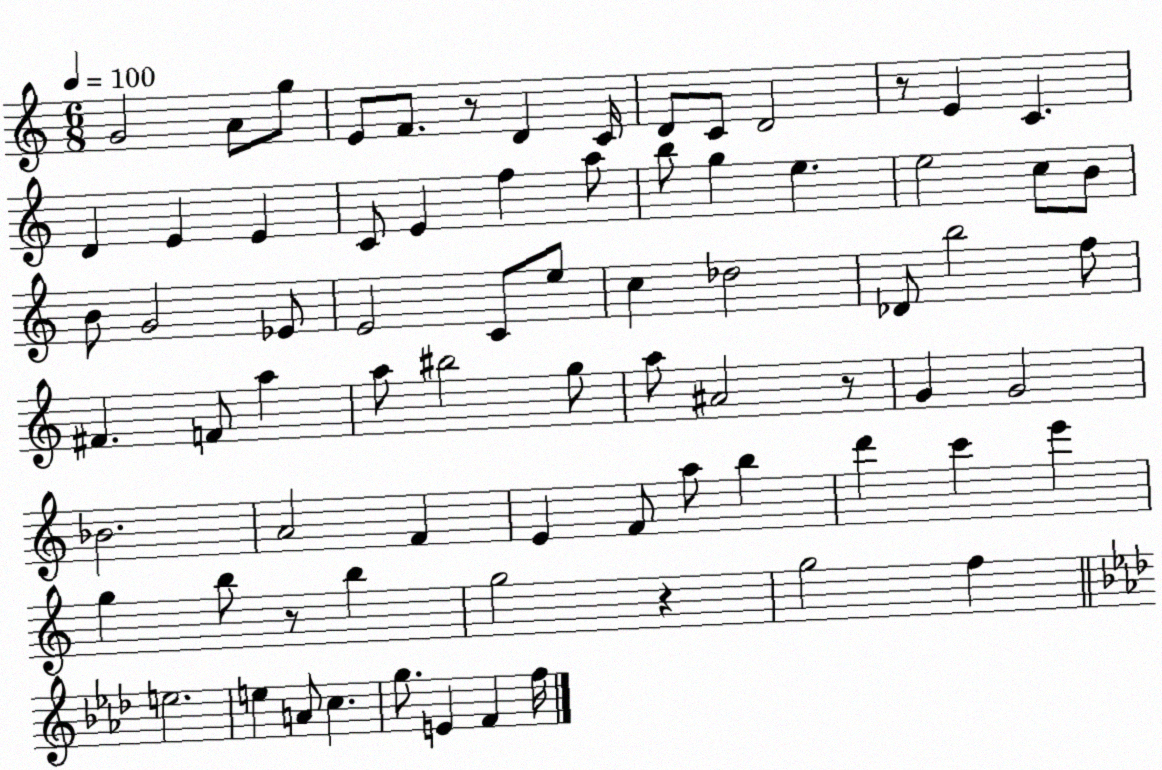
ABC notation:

X:1
T:
M:6/8
L:1/8
Q:1/4=100
K:C
G4 A g | E F3/2 z D2 C/2 | D C D4 | z E2 C3 |
D2 E2 E2 | C E2 f2 a | b g2 e3 | e4 c B |
B G4 _E | E4 C e | c2 _d4 | _D b4 f |
^F3 =F a2 | a ^b4 g | a ^A4 z | G2 G4 |
_B6 | A4 F2 | E2 F a b2 | d'2 c'2 e'2 |
g2 b z b2 | g4 z2 | g4 f2 ||
K:Fm
=e6 | =e2 =A c3 | g3/2 =E2 F2 f/2 |]